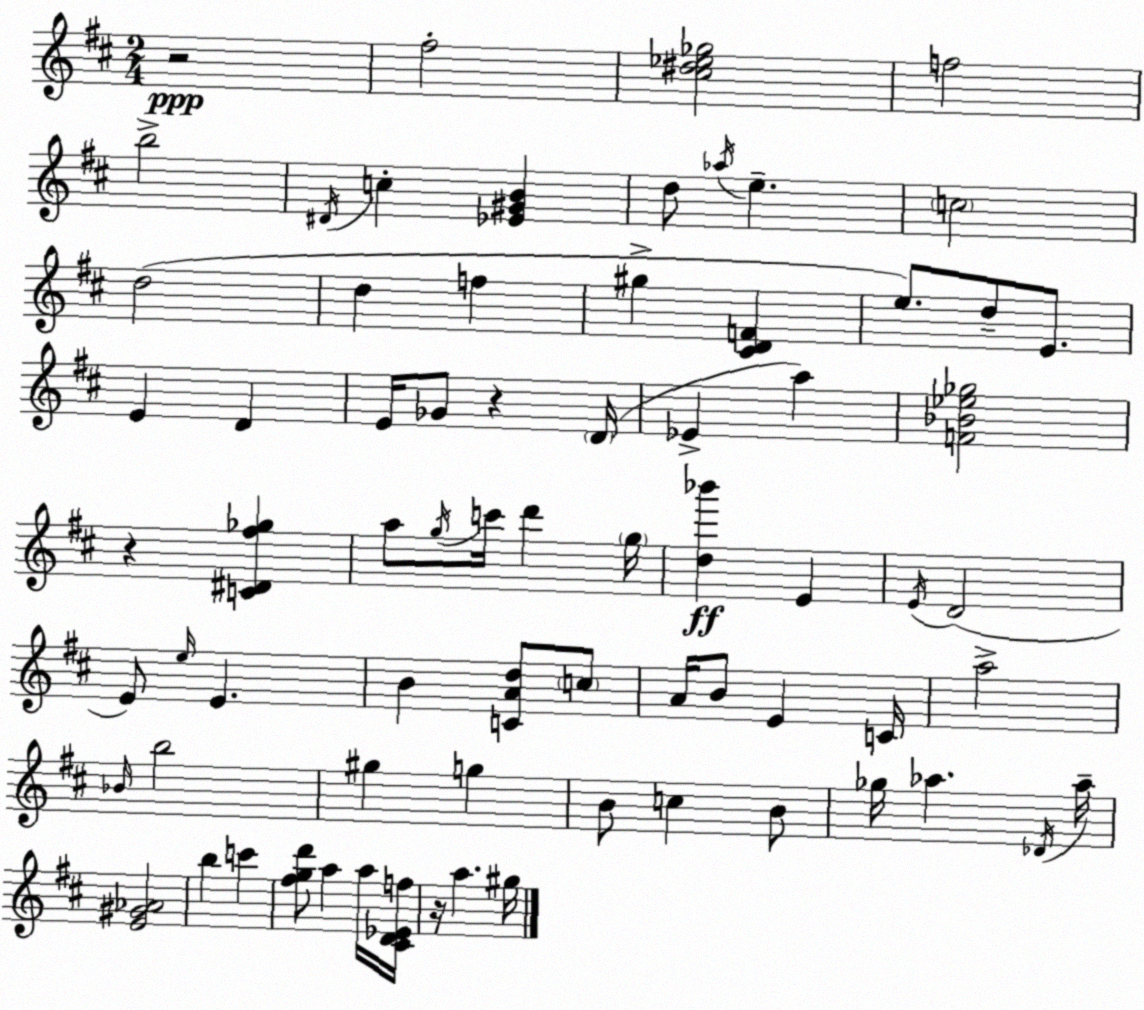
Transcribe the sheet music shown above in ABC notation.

X:1
T:
M:2/4
L:1/8
K:D
!ppp!z4 | .f4 | [c^d_e_g]4 | =f4 |
!accent!b4 | {/^D/2} .=c2 [_E^GB]2 | d {/_a/2} !tenuto!e3 | =c4 |
(d4 | d2 =f2 | !accent!^g2 [CD=F]2 | e3/2) !tenuto!d E3/2 |
E2 D2 | E/2 _G z2 (D/2 | !accent!_E2 a2) | [=F_B_e_g]4 |
z2 [=C^Df_g]2 | a {/g/2} =c'/2 d'2 g/2 | !ff![d_b']2 E2 | {/E/2} (D4 |
E) {e/2} E3 | B2 [=CAd] =c | A/2 B E2 =C/2 | !accent!a4 |
{_B/2} =b4 | ^g2 =g2 | B =c2 B | _g/2 _a3 {/_D/2} !tenuto!_a/2 |
[E^G_A]4 | b2 =c'2 | [fgd'] a2 a/2 [CD_E=f]/2 | z/2 a3 ^g/2 |]